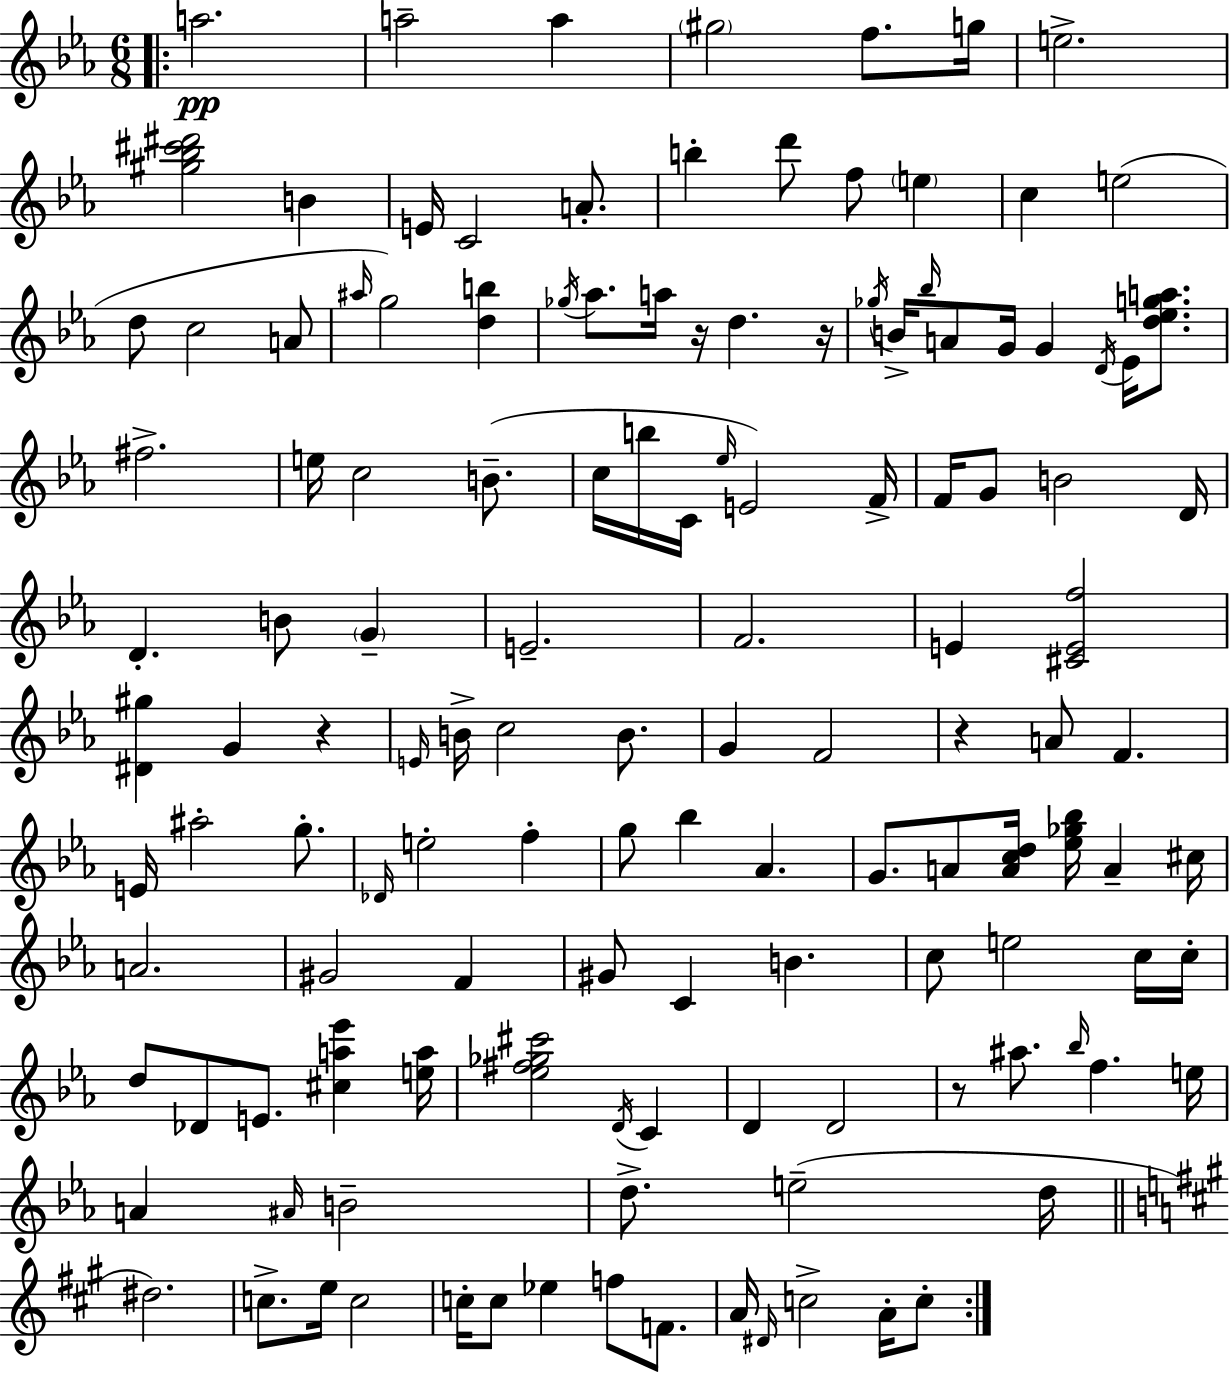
X:1
T:
M:6/8
L:1/8
K:Cm
|: !pp!=a6 | !tenuto!=a4 =a2 | ^g4 f3/2 =g/2 | !accent!=e6 |
[^gb^c'^d']4 =B2 | =E/2 C4 .=A3/2 | .=b2 d' f =e2 | c2 (=e4 |
d c4 =A | {^a/2} g4) [d=b]2 | {/_g/2} a3/2 =a/2 z/2 d3 z/2 | {/_g/2} !accent!=B/2 {_b/2} =A =G/2 =G2 {/D/2} E/2 [de=g=a]3/2 |
!accent!^f6 | =e/2 c4 (!tenuto!=B3/2 | c/2 =b/2 C/2 {e/2} =E4) !accent!F/2 | F/2 G =B4 D/2 |
.D3 =B !tenuto!G2 | !tenuto!=E6 | F6 | =E2 [^C=Ef]4 |
[^D^g]2 =G2 z2 | {=E/2} !accent!=B/2 c4 =B3/2 | G2 F4 | z2 =A F3 |
=E/2 .^a4 .g3/2 | {_D/2} .=e4 .f2 | g b2 A3 | G3/2 =A [=Acd]/2 [e_gb]/2 !tenuto!=A2 ^c/2 |
=A6 | ^G4 F2 | ^G C2 =B3 | c =e4 c/2 .c/2 |
d _D =E3/2 [^c=a_e']2 [=e=a]/2 | [e^f_g^c']4 {/D/2} =C2 | D2 D4 | z ^a3/2 {b/2} f3 =e/2 |
=A2 {^A/2} !tenuto!=B4 | !accent!d3/2 (!tenuto!=e4 d/2 ||
K:A
^d6) | !accent!=c3/2 e/2 =c4 | .=c/2 =c _e2 =f =F3/2 | A/2 {^D/2} !accent!=c4 .A/2 .=c :|